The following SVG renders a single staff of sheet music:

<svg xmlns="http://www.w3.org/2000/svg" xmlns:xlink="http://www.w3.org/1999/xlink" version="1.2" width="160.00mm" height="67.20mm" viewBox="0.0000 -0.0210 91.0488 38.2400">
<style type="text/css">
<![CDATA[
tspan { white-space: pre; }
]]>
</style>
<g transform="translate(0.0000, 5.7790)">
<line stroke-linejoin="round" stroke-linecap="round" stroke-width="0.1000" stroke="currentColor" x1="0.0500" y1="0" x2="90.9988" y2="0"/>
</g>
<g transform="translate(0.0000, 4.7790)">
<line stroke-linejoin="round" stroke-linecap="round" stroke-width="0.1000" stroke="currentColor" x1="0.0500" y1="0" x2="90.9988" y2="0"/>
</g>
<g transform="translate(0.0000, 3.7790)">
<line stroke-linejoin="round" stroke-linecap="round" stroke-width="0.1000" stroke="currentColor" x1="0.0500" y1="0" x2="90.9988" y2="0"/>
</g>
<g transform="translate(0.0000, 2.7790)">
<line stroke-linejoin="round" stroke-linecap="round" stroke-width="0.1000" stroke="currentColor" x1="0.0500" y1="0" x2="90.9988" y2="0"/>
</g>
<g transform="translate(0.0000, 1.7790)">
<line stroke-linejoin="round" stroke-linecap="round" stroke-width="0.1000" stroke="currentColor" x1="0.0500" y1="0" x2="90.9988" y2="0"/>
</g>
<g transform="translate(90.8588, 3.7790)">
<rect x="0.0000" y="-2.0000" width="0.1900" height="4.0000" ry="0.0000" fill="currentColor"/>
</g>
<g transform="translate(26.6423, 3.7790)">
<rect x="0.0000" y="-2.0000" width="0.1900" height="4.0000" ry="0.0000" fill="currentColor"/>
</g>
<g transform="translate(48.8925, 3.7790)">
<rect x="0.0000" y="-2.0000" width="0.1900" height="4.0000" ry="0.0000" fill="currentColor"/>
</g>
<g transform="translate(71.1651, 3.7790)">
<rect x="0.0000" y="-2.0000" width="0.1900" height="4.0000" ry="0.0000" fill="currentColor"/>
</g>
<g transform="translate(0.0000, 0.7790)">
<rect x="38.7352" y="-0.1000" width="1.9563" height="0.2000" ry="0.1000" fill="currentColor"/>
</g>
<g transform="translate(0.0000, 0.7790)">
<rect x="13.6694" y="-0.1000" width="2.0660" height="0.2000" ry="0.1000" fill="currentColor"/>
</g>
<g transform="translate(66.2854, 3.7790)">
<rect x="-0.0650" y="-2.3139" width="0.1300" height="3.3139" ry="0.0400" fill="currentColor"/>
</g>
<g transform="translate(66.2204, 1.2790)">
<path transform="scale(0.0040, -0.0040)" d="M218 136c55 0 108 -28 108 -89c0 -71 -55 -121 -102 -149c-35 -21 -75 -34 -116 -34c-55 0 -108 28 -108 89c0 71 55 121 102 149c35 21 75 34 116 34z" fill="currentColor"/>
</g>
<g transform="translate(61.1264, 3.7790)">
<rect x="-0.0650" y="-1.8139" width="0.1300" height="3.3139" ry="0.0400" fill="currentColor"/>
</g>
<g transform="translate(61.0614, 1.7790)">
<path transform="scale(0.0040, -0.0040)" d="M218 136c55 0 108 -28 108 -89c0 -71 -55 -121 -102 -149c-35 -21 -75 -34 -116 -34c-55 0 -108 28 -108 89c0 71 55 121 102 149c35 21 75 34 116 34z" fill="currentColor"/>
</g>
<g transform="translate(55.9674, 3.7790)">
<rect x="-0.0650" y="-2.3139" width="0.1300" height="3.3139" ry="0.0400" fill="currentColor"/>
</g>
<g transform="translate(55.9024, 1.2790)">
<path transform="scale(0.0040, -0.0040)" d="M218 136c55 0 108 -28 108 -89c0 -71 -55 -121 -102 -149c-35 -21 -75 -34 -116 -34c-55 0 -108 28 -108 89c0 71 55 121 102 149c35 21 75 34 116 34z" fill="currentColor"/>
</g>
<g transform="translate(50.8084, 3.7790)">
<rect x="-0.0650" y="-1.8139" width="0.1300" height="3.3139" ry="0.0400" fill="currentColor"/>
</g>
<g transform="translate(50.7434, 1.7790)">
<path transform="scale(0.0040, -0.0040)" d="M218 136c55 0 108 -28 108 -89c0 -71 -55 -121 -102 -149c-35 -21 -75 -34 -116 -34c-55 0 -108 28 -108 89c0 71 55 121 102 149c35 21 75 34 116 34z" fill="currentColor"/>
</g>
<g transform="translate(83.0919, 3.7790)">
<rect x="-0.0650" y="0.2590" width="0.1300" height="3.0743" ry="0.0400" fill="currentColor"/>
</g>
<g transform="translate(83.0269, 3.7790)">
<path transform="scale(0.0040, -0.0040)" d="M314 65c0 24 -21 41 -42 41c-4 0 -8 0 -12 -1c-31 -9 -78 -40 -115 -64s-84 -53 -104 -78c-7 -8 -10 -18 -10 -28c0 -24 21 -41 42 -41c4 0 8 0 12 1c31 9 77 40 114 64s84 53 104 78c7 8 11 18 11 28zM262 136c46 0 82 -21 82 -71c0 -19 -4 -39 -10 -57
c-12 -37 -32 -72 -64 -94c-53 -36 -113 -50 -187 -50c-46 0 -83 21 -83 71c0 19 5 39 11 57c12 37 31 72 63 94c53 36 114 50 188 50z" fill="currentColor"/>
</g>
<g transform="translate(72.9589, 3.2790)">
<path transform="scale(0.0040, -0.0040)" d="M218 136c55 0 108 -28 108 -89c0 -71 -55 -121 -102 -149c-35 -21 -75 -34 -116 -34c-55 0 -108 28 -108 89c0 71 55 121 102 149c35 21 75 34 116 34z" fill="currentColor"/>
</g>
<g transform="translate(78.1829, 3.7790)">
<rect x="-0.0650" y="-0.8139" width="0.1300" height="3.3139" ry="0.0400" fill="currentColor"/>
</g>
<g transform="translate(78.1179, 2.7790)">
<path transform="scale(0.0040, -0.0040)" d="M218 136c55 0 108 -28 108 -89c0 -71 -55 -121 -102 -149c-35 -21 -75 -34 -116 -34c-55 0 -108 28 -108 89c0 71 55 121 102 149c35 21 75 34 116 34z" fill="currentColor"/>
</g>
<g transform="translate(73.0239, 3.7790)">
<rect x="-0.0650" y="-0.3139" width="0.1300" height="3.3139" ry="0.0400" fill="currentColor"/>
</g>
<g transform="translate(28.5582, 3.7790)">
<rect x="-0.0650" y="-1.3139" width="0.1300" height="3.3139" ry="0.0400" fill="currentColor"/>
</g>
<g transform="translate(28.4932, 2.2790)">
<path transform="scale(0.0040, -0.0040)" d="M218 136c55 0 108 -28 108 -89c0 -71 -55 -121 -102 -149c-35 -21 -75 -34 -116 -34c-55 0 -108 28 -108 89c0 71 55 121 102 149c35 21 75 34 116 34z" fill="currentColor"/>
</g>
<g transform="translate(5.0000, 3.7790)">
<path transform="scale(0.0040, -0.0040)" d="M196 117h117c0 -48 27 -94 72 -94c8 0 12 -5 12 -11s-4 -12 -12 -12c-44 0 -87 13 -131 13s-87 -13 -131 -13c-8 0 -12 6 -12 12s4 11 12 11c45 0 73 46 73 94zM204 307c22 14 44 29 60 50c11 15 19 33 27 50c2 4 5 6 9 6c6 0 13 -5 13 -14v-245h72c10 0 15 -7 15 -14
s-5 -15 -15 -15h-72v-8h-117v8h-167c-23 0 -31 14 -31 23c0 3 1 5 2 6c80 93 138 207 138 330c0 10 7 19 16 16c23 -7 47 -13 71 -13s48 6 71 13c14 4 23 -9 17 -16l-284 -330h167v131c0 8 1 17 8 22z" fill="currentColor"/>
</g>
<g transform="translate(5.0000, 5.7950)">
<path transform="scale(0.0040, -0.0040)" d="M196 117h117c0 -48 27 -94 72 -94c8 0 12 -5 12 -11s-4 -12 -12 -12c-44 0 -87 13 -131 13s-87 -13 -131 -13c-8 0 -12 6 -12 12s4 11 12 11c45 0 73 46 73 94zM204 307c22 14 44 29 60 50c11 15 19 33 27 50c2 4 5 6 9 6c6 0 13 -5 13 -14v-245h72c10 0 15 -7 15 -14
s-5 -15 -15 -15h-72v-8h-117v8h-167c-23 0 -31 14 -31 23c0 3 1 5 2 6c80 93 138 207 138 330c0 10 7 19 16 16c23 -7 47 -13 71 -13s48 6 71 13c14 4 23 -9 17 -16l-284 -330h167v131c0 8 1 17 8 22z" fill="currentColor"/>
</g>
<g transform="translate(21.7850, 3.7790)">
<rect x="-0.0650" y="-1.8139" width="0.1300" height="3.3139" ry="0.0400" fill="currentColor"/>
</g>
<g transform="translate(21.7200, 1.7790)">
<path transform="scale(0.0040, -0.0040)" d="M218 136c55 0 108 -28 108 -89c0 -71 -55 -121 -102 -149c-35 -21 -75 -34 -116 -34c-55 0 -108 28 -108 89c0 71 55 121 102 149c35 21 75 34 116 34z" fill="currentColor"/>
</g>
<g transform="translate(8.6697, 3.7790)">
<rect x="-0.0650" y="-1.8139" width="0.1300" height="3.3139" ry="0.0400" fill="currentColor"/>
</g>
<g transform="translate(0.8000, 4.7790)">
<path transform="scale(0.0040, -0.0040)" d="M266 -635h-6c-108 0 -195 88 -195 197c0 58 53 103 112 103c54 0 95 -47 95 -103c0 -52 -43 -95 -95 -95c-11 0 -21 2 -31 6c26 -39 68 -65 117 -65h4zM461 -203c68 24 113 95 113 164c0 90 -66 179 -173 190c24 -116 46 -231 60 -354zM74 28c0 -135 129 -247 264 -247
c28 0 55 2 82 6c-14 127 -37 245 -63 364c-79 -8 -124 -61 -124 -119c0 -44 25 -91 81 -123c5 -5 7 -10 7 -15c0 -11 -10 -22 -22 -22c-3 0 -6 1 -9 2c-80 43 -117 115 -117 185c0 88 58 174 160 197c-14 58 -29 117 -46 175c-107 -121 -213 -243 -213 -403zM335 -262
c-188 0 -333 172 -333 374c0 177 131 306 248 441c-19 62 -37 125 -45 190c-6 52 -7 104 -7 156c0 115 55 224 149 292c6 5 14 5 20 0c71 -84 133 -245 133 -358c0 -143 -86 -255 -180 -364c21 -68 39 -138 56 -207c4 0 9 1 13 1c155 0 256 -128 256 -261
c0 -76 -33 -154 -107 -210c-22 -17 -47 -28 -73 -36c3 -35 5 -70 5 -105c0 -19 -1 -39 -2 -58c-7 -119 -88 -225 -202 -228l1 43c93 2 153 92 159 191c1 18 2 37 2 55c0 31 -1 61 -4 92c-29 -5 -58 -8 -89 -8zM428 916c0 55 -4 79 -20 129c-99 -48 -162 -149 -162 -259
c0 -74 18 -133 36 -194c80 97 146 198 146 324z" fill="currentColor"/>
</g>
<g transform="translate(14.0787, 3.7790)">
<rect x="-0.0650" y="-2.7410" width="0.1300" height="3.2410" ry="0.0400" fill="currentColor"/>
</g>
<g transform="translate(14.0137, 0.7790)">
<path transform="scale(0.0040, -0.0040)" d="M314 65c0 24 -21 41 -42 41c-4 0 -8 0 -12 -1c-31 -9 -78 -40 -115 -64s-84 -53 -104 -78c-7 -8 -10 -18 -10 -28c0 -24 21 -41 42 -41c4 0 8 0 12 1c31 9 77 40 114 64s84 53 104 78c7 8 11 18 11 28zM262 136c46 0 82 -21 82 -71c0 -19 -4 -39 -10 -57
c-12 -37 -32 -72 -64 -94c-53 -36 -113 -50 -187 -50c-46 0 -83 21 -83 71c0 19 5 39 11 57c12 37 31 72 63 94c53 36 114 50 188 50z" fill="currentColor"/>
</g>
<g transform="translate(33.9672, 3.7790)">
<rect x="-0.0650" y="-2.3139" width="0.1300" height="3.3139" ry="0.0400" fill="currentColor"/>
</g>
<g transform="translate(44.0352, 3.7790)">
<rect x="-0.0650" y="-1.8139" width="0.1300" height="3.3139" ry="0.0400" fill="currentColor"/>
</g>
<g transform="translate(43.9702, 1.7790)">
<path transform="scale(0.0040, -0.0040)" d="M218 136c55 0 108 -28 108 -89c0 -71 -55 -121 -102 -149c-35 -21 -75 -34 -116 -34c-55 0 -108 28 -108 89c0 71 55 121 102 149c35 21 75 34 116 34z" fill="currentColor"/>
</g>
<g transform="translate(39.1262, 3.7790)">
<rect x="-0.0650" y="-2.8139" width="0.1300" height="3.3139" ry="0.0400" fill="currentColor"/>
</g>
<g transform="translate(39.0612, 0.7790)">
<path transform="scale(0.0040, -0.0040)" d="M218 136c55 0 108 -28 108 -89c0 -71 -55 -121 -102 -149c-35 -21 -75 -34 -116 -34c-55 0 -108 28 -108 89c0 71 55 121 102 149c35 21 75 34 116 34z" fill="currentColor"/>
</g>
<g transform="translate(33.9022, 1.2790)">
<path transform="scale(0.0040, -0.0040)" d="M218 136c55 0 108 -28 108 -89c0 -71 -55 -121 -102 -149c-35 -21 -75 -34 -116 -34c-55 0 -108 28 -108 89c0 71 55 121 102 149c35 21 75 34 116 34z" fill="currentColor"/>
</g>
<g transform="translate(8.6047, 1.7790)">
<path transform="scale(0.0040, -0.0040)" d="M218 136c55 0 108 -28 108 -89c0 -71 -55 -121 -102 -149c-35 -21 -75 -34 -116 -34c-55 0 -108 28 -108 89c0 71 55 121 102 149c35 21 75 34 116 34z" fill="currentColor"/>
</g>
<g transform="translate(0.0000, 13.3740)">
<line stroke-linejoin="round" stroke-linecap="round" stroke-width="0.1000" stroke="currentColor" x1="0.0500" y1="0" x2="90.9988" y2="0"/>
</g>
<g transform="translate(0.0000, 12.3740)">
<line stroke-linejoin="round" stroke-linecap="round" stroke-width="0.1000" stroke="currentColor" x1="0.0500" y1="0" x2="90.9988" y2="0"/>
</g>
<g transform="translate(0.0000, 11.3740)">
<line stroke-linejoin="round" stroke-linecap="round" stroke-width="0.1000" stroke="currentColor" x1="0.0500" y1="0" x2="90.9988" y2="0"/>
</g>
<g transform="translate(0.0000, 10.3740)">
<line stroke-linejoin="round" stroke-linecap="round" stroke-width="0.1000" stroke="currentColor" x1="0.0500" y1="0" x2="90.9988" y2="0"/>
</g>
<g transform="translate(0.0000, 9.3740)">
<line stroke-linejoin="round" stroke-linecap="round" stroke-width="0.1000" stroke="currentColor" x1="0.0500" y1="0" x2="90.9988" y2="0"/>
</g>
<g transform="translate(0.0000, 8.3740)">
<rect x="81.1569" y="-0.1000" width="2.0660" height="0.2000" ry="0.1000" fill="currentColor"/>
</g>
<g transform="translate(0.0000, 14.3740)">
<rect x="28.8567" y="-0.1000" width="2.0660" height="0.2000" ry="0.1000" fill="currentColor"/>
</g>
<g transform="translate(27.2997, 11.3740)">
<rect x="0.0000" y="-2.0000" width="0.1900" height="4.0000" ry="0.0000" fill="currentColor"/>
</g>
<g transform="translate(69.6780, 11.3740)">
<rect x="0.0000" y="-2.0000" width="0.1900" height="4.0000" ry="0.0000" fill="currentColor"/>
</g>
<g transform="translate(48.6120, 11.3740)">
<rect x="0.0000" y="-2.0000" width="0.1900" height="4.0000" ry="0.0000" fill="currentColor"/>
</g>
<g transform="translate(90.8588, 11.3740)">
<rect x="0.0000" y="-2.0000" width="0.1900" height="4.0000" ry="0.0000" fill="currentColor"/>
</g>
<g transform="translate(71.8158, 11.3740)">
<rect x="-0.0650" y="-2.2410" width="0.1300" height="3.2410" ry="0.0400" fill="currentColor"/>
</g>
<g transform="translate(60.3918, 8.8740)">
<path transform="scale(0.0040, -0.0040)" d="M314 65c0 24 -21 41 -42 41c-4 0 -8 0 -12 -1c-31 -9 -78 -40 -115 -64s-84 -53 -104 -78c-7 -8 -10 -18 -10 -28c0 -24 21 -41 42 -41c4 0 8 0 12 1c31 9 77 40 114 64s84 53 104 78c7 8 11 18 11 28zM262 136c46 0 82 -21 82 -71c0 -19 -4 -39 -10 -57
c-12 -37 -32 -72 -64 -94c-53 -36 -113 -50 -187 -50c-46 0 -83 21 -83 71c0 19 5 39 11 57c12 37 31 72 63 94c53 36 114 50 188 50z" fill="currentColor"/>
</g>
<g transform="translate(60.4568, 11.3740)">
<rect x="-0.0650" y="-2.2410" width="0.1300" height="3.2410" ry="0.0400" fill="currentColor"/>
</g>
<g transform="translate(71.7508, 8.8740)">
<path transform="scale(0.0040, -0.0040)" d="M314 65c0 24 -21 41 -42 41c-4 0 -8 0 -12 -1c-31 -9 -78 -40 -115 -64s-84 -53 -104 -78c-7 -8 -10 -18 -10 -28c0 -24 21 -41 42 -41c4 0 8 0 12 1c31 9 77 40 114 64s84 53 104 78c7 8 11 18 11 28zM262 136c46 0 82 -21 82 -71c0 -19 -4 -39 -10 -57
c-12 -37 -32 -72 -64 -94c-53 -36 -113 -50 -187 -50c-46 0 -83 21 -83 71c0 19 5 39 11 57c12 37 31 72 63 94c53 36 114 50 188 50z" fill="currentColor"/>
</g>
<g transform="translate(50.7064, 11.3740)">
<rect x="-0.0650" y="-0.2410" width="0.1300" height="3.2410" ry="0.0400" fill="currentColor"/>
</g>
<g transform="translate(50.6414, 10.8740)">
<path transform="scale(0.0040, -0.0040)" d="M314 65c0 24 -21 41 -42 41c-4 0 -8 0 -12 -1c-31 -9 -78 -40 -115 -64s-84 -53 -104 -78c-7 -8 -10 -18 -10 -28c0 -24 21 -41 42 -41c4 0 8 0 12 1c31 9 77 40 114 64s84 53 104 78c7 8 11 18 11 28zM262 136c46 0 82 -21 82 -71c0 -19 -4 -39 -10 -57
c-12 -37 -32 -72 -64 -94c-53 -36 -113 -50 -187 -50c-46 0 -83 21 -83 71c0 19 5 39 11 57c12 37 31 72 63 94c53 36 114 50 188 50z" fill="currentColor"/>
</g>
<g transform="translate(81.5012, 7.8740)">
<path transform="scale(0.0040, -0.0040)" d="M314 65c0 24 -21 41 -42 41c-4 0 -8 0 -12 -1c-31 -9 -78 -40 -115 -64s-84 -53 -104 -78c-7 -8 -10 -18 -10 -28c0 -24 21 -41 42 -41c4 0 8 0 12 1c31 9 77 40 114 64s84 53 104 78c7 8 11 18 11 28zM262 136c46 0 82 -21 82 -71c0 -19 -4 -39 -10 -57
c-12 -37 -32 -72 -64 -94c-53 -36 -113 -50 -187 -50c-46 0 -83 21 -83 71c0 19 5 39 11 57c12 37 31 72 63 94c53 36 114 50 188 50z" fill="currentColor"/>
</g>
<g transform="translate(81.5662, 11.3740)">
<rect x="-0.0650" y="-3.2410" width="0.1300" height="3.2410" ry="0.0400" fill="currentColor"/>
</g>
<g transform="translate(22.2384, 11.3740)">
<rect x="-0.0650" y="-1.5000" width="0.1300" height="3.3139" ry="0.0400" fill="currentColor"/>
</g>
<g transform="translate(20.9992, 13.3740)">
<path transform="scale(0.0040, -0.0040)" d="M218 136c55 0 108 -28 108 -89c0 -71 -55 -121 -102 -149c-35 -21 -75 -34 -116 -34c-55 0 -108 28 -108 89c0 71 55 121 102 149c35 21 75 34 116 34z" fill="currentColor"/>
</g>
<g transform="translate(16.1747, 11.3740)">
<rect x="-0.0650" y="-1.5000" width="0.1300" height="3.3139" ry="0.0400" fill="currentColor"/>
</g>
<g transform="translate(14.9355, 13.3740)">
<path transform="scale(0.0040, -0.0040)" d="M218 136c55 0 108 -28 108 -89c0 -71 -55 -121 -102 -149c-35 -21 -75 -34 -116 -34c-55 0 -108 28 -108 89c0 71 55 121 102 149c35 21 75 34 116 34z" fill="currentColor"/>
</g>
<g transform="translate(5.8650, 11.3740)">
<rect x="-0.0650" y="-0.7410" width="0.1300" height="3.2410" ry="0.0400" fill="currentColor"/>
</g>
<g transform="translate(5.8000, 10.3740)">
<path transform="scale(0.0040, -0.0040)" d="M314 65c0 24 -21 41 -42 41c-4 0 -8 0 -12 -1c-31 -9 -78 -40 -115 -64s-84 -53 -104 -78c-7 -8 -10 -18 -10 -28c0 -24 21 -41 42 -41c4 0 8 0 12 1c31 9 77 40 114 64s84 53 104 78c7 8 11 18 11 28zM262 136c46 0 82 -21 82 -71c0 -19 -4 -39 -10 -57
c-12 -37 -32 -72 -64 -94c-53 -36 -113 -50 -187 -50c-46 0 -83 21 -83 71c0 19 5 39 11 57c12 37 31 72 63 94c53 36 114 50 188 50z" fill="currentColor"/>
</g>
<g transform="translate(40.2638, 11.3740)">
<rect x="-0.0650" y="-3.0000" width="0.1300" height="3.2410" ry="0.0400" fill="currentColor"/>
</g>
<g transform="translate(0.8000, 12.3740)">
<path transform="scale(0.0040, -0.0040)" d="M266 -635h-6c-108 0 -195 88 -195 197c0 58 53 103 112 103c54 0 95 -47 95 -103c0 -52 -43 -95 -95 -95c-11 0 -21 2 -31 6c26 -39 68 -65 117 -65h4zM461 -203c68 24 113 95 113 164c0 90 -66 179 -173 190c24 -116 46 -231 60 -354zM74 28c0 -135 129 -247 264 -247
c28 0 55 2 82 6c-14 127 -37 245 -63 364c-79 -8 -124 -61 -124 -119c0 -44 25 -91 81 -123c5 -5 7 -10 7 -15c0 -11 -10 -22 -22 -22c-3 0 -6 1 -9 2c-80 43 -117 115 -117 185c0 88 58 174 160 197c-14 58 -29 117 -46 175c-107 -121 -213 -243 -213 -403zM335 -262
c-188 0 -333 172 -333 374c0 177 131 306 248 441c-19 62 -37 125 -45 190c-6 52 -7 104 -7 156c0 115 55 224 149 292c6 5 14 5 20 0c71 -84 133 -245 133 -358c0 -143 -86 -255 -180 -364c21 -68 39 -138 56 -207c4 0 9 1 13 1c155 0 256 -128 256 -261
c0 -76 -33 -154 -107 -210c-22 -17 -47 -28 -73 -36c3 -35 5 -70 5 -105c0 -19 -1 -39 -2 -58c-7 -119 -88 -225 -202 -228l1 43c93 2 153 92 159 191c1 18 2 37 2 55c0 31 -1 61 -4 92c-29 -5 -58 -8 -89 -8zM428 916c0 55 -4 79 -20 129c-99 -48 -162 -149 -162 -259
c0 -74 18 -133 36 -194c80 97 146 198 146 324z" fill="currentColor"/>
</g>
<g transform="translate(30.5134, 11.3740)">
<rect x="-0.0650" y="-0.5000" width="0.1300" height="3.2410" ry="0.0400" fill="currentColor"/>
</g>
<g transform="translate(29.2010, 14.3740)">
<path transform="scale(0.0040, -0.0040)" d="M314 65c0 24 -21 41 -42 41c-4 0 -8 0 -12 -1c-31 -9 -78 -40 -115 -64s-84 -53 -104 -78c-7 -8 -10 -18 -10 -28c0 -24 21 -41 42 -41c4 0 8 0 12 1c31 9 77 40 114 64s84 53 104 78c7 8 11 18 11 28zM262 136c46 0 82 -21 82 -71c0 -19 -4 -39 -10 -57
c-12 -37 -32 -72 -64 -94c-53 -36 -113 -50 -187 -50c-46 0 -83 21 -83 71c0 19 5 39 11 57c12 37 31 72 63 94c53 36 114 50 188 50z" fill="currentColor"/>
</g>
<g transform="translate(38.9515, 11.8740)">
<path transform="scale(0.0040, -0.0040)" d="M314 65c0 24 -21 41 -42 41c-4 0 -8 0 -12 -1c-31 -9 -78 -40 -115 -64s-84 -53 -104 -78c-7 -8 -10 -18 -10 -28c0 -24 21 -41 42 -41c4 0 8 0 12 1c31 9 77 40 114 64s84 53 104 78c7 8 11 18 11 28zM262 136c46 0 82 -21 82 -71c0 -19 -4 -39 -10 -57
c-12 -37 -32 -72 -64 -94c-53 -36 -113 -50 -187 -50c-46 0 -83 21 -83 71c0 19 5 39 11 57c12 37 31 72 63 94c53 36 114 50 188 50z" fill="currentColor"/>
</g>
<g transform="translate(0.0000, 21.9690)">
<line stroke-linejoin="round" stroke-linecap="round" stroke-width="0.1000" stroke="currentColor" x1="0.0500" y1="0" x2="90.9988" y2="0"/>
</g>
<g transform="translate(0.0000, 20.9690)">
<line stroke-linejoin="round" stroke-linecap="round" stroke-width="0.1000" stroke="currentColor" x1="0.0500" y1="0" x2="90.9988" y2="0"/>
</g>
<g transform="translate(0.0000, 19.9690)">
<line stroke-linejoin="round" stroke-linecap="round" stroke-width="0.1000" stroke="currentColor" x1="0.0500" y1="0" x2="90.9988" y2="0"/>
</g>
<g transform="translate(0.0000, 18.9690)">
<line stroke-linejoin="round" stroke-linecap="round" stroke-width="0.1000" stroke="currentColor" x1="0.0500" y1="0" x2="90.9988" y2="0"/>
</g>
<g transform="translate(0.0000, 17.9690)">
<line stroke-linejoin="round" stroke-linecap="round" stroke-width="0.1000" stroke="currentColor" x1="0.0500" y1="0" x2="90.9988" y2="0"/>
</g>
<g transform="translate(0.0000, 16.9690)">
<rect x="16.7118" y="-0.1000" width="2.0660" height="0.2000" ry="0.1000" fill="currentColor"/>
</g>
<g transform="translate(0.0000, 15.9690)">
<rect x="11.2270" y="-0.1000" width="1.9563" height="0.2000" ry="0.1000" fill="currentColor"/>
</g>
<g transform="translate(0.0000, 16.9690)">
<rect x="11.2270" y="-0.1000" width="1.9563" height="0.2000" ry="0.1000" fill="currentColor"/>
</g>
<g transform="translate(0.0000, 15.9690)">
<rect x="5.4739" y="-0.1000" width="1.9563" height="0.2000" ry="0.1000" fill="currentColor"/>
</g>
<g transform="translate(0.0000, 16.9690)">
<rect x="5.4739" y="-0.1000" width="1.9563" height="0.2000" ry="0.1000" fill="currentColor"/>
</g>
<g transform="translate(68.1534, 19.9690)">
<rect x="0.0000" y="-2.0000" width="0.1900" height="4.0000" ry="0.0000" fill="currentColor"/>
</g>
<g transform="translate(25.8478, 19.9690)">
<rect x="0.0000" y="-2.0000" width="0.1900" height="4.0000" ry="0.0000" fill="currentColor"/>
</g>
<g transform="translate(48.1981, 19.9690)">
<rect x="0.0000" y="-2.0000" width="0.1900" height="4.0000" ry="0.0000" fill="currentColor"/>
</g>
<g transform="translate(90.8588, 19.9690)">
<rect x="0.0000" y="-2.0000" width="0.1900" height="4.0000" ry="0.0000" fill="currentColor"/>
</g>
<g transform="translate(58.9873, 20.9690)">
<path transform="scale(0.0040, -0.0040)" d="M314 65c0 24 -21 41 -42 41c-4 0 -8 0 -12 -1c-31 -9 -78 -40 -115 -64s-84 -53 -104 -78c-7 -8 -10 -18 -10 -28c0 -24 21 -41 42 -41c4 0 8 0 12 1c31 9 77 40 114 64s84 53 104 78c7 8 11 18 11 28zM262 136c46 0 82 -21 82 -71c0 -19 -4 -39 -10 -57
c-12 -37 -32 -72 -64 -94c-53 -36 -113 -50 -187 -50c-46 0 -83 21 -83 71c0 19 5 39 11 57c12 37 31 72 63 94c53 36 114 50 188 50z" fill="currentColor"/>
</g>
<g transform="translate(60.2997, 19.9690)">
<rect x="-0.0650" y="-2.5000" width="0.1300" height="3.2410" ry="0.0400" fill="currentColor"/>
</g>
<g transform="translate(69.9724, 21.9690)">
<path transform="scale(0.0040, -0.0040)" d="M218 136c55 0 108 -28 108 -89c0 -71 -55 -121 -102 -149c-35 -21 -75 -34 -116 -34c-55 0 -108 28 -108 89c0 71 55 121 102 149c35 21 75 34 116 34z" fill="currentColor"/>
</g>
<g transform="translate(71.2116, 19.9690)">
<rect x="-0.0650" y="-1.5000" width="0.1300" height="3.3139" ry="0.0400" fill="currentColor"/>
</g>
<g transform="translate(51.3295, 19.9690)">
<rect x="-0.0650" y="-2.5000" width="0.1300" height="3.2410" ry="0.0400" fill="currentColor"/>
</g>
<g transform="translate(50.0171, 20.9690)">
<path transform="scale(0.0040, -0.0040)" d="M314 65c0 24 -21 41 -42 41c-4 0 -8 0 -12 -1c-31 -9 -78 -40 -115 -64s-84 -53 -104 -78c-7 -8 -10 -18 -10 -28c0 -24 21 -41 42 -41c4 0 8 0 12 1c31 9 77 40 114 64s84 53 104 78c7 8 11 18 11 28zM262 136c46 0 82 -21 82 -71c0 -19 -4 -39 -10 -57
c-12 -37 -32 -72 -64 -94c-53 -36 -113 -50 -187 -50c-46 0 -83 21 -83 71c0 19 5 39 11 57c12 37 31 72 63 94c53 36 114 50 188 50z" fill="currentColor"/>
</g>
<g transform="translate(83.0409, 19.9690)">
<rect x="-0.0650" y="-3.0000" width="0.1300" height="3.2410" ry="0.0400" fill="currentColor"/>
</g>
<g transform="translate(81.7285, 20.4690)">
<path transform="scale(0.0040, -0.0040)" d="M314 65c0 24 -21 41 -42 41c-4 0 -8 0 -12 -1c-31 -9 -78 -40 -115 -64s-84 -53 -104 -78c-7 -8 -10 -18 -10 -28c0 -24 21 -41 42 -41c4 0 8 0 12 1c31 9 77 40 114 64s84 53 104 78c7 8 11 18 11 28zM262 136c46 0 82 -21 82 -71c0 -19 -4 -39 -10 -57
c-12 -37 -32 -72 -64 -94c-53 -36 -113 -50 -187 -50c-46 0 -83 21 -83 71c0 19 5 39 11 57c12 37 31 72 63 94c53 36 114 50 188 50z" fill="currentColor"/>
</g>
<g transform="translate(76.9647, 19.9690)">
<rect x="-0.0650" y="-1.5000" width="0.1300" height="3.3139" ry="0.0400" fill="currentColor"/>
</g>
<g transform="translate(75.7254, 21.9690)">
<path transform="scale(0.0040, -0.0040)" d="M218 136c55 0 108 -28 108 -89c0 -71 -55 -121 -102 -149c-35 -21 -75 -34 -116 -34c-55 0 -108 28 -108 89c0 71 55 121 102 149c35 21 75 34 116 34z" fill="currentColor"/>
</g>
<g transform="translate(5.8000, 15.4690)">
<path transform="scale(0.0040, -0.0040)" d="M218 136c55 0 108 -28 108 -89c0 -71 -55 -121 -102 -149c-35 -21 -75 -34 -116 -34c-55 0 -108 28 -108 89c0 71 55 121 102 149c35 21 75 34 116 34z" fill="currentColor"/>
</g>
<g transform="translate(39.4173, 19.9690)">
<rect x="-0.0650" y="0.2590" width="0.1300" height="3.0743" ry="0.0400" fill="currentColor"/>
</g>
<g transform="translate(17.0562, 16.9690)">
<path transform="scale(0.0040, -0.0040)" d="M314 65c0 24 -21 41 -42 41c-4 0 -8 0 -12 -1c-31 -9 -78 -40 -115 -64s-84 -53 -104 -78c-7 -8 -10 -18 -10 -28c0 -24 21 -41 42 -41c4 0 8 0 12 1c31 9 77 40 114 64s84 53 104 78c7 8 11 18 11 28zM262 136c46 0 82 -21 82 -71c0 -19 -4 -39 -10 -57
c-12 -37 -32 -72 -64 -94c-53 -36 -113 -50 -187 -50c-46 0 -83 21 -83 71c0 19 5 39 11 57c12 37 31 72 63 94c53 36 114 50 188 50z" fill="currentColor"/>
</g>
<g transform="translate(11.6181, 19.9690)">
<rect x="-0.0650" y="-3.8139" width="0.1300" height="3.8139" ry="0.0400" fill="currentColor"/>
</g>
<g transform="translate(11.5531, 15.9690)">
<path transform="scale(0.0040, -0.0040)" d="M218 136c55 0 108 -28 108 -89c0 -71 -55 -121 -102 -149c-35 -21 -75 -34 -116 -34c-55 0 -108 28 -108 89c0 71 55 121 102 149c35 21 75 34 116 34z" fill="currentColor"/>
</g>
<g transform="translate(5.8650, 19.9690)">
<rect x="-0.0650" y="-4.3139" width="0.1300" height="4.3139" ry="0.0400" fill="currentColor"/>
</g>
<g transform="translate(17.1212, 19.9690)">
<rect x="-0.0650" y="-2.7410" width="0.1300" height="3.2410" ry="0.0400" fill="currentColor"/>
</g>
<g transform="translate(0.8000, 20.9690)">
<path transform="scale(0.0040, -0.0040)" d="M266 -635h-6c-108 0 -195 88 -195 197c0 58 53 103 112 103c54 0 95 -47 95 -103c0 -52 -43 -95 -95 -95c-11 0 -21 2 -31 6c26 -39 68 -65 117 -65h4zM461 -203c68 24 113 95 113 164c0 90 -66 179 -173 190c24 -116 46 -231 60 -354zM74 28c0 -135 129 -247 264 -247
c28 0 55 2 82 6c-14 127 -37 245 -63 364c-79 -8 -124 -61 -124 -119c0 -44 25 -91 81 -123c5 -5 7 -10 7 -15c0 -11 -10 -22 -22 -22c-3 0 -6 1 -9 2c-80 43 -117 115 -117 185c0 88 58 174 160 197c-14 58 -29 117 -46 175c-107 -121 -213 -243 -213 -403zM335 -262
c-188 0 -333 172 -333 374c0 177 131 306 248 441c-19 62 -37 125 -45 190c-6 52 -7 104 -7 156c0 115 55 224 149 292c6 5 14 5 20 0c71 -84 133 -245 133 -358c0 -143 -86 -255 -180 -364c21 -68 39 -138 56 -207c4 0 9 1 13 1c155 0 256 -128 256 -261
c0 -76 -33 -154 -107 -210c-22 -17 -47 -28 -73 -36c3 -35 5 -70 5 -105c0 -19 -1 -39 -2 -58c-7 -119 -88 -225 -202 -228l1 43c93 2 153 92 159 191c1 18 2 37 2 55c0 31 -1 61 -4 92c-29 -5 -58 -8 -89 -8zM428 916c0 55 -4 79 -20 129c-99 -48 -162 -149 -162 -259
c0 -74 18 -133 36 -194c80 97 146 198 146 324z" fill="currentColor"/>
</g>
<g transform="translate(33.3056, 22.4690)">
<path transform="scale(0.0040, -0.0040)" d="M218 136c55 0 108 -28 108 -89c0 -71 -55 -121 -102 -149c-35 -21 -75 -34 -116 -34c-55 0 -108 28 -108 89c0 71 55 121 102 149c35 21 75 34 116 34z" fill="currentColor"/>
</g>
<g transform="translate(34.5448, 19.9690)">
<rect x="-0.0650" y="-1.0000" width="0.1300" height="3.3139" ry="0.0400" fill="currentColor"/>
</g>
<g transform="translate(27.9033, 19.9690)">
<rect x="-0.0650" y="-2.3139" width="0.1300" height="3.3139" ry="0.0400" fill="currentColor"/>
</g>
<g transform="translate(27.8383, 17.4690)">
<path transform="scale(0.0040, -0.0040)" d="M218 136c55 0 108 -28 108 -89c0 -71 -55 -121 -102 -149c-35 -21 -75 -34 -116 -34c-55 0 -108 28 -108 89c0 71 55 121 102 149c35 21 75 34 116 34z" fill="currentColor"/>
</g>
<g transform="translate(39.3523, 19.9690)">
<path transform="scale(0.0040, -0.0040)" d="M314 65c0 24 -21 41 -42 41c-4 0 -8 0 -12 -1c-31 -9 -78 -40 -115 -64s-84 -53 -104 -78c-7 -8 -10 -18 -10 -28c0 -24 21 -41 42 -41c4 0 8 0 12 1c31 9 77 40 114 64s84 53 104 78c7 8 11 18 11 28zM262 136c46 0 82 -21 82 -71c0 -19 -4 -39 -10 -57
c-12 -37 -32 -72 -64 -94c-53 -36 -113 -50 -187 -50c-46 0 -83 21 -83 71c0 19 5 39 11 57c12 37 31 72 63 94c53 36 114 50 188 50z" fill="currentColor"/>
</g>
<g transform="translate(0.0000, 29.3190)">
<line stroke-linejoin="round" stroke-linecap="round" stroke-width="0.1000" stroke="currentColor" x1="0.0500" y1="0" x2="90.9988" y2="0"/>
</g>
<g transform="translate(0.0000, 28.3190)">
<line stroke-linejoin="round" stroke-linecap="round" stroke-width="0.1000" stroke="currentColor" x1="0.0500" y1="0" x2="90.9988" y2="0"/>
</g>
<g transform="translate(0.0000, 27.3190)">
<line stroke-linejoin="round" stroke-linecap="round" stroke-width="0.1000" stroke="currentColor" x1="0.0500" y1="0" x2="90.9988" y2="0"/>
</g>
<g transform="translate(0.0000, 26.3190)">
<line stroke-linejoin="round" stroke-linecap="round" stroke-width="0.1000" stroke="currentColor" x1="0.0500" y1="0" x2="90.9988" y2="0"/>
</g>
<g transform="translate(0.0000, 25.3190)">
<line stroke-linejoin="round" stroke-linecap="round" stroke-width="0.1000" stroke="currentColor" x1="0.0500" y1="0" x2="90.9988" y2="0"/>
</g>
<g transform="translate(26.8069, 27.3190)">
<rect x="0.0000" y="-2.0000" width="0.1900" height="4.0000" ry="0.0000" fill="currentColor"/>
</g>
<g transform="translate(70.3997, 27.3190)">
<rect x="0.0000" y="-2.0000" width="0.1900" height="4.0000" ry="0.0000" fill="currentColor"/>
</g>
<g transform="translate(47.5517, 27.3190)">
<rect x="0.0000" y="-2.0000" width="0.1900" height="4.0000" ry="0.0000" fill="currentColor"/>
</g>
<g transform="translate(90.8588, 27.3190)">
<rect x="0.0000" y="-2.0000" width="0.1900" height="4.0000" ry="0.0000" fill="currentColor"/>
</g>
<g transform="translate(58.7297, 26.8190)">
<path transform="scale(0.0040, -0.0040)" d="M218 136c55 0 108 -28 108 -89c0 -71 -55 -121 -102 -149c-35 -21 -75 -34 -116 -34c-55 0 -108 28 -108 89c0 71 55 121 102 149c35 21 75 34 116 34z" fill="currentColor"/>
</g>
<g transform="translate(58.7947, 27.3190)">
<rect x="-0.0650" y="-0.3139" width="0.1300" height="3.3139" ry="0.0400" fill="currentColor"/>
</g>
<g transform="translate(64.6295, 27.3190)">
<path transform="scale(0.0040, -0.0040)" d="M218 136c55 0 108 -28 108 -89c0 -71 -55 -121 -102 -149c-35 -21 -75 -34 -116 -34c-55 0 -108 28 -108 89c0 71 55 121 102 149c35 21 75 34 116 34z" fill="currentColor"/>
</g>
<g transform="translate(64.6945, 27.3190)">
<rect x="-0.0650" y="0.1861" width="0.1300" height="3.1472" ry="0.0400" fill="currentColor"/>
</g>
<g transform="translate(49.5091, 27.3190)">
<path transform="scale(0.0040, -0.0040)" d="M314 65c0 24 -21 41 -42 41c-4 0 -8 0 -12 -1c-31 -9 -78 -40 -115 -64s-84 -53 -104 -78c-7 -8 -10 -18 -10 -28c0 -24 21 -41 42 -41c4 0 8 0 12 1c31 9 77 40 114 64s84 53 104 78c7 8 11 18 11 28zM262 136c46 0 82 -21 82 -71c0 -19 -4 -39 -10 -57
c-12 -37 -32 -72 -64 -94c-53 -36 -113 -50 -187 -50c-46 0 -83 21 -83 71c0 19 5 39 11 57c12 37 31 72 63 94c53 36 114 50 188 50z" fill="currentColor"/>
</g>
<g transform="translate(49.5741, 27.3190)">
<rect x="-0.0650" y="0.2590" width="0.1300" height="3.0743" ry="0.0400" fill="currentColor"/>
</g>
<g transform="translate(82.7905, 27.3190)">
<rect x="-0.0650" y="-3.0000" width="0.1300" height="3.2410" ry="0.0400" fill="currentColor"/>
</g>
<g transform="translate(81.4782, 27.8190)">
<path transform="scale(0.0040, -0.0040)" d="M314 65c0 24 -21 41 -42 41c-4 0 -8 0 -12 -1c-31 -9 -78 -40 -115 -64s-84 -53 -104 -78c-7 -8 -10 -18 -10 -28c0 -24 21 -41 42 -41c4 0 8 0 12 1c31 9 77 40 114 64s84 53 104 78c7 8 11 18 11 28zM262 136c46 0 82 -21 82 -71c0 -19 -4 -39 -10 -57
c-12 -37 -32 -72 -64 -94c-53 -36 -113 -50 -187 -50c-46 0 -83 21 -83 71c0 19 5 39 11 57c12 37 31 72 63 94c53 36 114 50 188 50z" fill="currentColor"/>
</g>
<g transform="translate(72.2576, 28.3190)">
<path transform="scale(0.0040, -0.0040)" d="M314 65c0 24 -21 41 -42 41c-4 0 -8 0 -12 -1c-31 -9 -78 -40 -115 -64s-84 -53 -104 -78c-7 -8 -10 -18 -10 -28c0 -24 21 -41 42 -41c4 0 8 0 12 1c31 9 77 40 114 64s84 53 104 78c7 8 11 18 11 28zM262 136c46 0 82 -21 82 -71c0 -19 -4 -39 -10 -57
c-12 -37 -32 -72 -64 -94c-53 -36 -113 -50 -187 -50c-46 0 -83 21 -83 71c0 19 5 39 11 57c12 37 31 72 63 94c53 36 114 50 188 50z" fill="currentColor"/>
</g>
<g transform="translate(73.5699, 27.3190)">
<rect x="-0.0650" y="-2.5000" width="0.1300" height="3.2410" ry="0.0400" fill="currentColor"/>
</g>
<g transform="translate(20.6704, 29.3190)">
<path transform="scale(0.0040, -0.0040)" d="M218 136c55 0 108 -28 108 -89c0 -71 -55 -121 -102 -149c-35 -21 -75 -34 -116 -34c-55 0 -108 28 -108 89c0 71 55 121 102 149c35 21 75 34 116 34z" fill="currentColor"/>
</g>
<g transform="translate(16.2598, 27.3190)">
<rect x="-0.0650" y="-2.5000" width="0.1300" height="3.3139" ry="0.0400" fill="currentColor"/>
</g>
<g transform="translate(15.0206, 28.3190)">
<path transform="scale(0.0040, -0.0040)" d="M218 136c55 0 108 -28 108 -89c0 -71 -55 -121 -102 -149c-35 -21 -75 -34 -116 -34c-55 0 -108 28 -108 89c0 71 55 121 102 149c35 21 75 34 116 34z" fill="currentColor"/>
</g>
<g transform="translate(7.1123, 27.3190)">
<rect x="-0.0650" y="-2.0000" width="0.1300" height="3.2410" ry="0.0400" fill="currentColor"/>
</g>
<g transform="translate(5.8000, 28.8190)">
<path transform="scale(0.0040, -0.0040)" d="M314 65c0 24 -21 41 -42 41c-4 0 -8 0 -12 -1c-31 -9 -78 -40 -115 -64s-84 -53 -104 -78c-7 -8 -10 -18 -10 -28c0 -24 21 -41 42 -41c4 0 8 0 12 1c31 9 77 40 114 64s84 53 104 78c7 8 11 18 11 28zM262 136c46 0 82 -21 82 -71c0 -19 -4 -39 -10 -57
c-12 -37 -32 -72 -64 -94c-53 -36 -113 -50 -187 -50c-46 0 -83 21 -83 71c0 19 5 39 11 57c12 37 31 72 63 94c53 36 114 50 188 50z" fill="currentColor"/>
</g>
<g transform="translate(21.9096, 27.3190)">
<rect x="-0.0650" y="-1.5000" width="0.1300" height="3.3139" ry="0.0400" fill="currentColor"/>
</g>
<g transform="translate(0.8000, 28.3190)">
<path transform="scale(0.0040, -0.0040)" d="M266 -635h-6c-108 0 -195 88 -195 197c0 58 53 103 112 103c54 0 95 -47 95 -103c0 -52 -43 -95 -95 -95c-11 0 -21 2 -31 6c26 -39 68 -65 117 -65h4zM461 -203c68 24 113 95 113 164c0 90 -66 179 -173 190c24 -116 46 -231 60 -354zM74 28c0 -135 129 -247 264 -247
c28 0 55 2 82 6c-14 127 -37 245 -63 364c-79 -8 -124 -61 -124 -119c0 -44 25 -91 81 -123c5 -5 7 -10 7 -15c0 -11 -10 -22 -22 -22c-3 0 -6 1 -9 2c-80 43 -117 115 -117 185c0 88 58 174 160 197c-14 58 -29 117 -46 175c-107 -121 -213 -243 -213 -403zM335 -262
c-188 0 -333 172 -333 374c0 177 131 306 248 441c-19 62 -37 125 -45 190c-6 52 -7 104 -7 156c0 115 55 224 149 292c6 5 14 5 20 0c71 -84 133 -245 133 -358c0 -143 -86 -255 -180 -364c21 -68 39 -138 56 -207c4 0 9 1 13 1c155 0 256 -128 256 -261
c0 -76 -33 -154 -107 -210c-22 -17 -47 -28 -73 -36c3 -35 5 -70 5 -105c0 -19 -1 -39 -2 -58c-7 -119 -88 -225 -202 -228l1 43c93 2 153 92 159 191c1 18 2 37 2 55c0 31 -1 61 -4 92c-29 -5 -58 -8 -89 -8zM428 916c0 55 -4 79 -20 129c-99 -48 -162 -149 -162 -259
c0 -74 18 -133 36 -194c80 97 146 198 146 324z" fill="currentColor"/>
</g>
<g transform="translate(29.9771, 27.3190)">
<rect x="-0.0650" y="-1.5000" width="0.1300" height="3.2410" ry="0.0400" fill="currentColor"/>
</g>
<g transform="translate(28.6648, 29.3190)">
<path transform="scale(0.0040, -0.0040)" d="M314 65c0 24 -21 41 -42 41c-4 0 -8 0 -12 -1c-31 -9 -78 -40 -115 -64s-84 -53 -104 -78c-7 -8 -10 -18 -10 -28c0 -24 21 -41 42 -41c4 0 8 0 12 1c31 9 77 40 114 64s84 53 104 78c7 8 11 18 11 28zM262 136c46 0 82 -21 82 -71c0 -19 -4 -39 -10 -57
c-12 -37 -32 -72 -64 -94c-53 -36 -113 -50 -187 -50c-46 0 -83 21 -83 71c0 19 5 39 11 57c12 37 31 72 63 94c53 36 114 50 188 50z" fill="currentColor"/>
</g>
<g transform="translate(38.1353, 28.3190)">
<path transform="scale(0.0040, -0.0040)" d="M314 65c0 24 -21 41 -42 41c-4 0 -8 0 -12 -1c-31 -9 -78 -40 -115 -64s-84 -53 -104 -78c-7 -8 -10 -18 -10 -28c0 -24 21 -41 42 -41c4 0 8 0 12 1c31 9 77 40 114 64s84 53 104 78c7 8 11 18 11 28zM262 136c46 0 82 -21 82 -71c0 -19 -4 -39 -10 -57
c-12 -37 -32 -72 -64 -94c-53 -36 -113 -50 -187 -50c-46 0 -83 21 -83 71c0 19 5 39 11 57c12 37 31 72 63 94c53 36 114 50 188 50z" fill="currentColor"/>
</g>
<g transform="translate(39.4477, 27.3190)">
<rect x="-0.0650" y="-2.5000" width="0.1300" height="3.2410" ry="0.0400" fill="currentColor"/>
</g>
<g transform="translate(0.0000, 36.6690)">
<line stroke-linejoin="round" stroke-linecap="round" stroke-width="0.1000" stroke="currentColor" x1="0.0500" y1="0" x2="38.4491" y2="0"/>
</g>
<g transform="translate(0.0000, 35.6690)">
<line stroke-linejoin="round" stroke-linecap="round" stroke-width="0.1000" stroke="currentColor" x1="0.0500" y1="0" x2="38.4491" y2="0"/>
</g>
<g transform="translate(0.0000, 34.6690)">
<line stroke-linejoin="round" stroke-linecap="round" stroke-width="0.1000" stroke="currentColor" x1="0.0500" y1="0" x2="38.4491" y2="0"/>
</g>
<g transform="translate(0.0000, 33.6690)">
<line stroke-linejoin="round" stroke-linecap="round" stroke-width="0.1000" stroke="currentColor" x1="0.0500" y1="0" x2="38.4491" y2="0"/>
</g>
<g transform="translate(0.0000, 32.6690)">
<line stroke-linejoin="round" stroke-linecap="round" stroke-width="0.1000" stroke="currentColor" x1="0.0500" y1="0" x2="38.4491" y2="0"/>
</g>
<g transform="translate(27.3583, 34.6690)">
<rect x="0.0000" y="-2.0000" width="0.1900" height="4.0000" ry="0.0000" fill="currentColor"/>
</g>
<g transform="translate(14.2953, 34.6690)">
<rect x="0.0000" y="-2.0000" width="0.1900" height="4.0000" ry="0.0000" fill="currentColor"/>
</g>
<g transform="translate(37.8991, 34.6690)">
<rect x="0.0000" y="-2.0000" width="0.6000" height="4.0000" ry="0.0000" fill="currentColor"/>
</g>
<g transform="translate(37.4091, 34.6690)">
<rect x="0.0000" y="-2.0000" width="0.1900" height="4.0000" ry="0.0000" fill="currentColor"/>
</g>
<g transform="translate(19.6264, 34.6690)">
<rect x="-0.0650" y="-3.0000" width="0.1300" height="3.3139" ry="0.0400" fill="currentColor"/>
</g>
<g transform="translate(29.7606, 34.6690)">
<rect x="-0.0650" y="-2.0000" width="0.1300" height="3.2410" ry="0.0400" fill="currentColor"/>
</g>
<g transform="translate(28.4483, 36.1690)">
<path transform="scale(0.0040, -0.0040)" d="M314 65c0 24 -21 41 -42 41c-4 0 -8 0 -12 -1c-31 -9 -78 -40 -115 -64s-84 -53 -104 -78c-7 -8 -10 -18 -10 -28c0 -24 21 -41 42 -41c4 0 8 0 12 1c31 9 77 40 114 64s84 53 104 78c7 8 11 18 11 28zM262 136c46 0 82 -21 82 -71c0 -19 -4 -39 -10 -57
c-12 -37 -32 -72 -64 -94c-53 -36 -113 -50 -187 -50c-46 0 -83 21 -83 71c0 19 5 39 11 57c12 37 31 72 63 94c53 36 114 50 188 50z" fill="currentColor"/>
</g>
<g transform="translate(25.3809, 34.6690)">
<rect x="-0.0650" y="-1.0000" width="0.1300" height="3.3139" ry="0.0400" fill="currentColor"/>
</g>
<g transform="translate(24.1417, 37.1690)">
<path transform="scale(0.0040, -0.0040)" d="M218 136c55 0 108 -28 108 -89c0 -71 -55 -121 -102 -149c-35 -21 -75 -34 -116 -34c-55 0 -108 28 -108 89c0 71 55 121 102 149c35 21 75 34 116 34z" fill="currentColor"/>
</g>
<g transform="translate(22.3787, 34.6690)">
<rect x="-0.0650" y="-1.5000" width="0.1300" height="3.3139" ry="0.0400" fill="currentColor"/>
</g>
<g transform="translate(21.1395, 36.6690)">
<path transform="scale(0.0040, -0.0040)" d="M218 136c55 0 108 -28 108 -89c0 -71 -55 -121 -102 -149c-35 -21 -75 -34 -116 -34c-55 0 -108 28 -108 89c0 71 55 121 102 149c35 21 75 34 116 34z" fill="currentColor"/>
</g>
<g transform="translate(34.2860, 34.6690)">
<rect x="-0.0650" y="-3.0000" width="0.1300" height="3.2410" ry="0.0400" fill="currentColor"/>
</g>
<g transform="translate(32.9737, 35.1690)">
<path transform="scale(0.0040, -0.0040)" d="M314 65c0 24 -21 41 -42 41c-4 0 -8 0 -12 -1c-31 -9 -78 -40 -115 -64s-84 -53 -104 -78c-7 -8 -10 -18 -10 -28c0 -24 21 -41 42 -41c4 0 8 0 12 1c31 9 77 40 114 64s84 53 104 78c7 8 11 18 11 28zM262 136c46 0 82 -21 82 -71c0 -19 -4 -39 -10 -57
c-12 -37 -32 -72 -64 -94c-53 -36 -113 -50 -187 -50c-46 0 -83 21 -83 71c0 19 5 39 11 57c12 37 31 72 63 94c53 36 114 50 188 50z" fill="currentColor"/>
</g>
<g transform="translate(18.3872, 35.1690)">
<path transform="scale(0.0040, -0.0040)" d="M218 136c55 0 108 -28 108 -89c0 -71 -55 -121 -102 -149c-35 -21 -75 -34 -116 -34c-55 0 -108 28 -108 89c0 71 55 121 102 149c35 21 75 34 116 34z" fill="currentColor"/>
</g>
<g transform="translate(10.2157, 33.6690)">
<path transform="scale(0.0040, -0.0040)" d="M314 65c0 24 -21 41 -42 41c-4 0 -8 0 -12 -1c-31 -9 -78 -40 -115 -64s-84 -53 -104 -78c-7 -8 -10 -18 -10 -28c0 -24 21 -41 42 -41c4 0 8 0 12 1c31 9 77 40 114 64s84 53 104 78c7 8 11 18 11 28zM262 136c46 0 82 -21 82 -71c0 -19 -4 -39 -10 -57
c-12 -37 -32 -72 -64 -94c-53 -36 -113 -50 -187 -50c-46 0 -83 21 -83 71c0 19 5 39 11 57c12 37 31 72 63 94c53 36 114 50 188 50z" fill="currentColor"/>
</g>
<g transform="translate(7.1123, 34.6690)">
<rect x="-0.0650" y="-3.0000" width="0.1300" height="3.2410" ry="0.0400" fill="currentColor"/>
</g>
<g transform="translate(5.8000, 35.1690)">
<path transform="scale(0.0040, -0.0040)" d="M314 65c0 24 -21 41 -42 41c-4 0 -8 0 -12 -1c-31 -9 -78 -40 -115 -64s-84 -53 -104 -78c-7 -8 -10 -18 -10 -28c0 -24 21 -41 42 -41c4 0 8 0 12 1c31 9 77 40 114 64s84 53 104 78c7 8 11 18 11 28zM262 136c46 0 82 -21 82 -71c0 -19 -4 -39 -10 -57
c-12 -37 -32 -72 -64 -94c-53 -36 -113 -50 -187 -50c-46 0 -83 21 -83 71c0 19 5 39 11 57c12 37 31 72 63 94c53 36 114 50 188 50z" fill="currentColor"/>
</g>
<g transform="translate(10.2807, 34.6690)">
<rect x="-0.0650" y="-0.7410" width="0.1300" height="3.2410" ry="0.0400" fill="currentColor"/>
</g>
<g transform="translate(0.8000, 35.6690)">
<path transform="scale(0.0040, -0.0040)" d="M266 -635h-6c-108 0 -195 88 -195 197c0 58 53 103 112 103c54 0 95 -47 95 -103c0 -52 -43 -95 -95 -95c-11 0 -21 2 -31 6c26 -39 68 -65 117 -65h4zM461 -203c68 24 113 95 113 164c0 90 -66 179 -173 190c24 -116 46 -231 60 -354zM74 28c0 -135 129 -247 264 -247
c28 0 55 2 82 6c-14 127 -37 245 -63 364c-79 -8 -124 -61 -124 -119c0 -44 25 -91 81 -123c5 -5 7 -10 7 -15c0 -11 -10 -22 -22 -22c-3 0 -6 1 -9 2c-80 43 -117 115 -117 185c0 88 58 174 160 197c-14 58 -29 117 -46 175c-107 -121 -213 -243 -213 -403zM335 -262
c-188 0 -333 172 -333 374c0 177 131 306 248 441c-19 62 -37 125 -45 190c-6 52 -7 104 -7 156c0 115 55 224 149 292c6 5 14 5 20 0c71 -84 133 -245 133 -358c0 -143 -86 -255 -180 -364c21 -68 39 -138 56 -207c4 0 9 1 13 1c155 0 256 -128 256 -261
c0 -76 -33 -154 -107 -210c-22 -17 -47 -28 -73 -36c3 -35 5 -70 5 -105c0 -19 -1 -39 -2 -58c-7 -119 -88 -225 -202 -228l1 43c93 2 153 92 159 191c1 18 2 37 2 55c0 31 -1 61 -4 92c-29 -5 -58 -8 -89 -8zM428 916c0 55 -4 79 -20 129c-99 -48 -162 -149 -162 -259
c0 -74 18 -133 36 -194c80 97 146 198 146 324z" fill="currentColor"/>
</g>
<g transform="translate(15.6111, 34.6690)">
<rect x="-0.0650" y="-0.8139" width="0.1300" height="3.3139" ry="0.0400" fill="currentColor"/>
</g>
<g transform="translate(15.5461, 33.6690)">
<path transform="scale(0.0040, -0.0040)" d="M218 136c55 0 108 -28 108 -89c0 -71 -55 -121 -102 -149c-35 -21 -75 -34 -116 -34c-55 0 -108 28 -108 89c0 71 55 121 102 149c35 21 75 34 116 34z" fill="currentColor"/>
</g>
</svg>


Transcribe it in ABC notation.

X:1
T:
M:4/4
L:1/8
K:C
f2 a4 f2 | e2 g2 a2 f2 | f2 g2 f2 g2 | c2 d2 B4 |
d4 E2 E2 | C4 A4 | c4 g4 | g4 b4 |
d'2 c'2 a4 | g2 D2 B4 | G4 G4 | E2 E2 A4 |
F4 G2 E2 | E4 G4 | B4 c2 B2 | G4 A4 |
A4 d4 | d2 A2 E2 D2 | F4 A4 |]